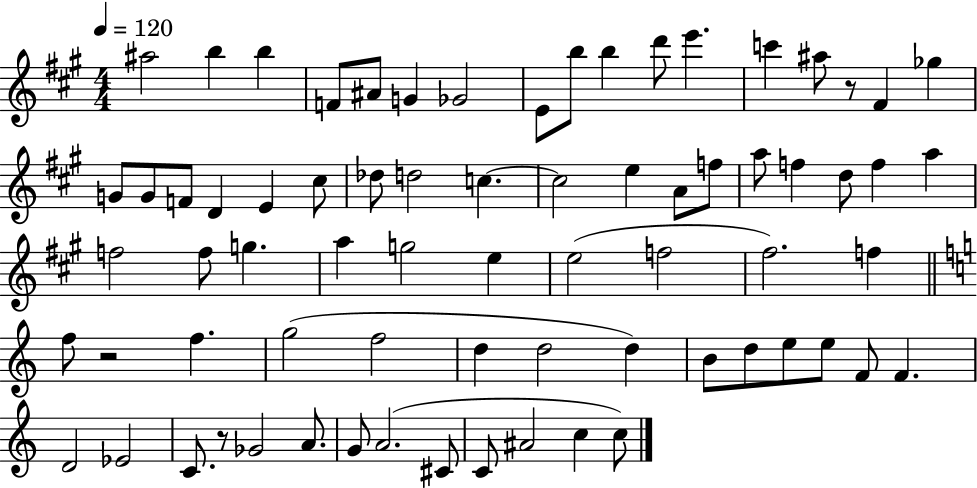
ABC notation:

X:1
T:
M:4/4
L:1/8
Q:1/4=120
K:A
^a4 b2 b2 | =F ^A =G2 _G4 | E b b2 d' e'3 | =c'2 ^a z F2 _g2 |
=G =G =F D2 E2 c | _d =d4 =c3- | =c4 e2 A =f | a =f2 d =f2 a2 |
=f4 =f =g3 | a2 =g4 e2 | (e4 =f4 | f6) =f2 ||
K:C
f z4 f3 | (g4 f4 | d2 d4 d2) | B d e e F F3 |
D4 _E4 | C3/2 z _G4 A3/2 | G (A6 ^C | C ^A4 c2 c) |]